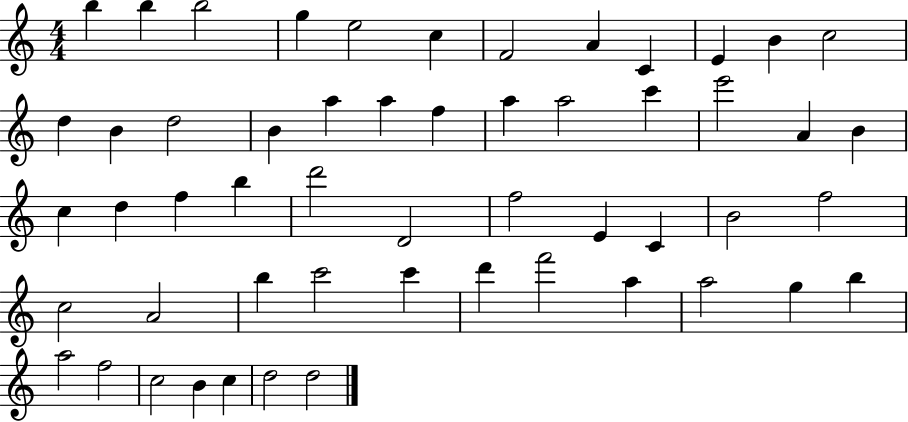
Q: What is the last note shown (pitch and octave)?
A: D5